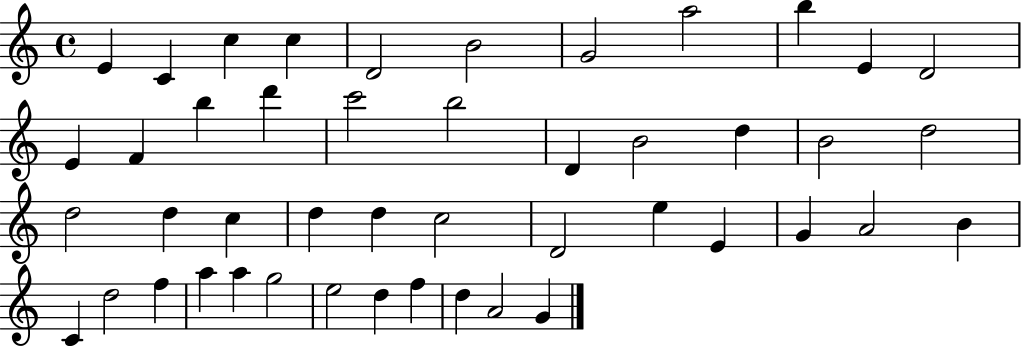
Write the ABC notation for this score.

X:1
T:
M:C
L:1/8
K:C
E2 C2 c2 c2 | D4 B4 | G4 a4 | b2 E2 D4 |
E2 F2 b2 d'2 | c'4 b4 | D2 B4 d2 | B4 d4 |
d4 d2 c2 | d2 d2 c4 | D4 e2 E2 | G2 A4 B2 |
C2 d4 f2 | a2 a2 g4 | e4 d2 f2 | d2 A4 G2 |]